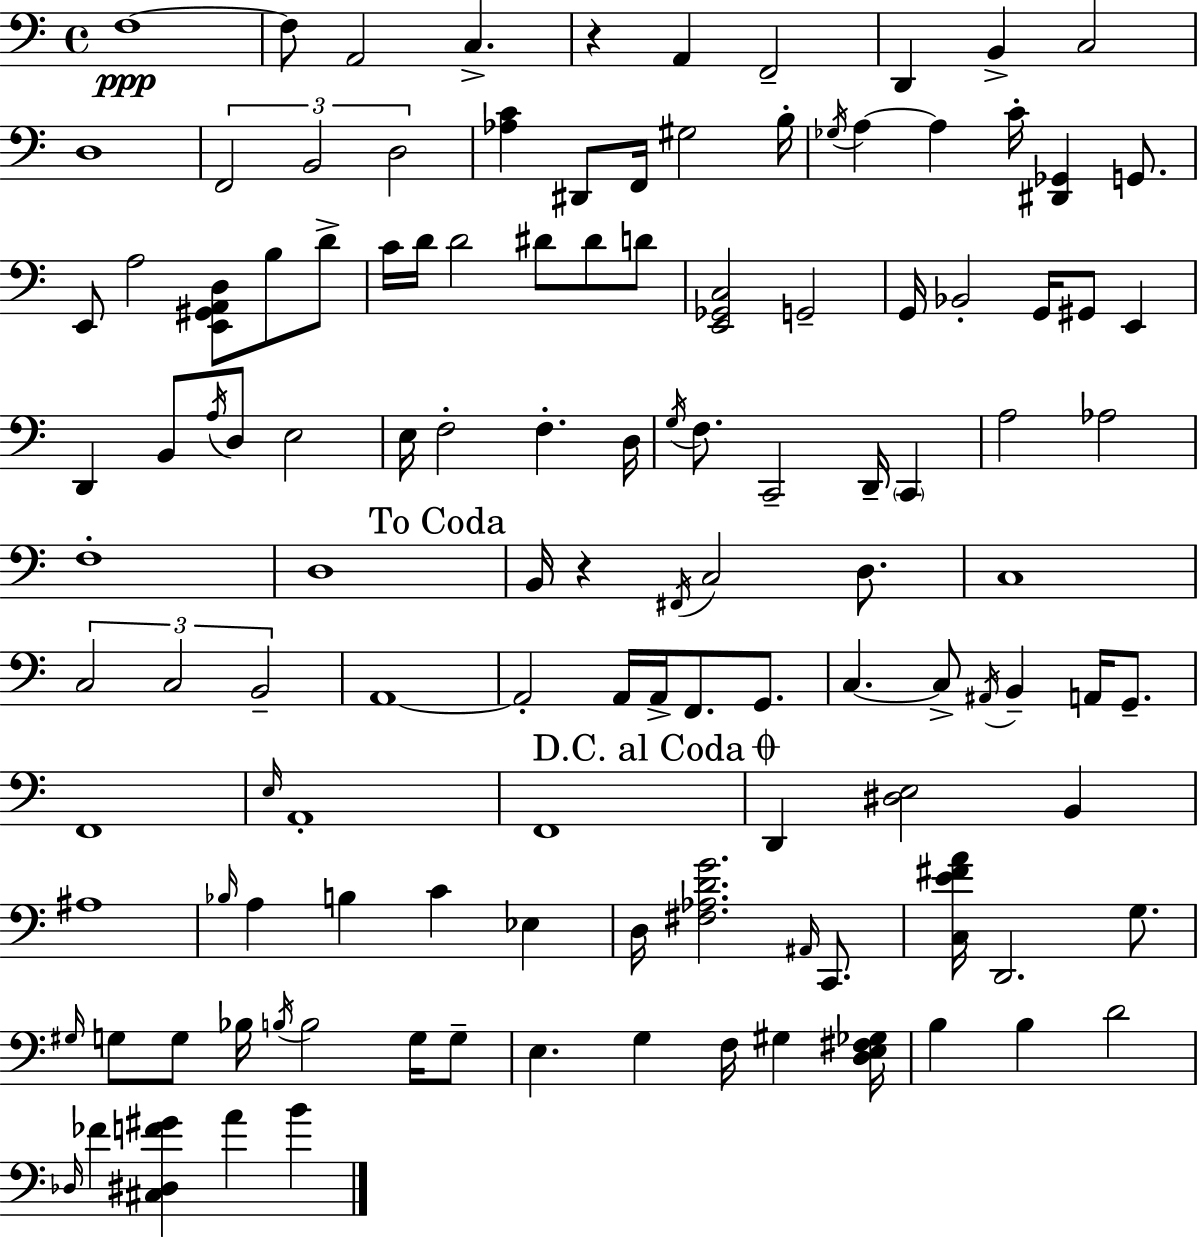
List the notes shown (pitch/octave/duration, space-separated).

F3/w F3/e A2/h C3/q. R/q A2/q F2/h D2/q B2/q C3/h D3/w 3(F2/h B2/h D3/h) [Ab3,C4]/q D#2/e F2/s G#3/h B3/s {Gb3/s} A3/q A3/q C4/s [D#2,Gb2]/q G2/e. E2/e A3/h [E2,G#2,A2,D3]/e B3/e D4/e C4/s D4/s D4/h D#4/e D#4/e D4/e [E2,Gb2,C3]/h G2/h G2/s Bb2/h G2/s G#2/e E2/q D2/q B2/e {A3/s} D3/e E3/h E3/s F3/h F3/q. D3/s {G3/s} F3/e. C2/h D2/s C2/q A3/h Ab3/h F3/w D3/w B2/s R/q {F#2/s} C3/h D3/e. C3/w 3(C3/h C3/h B2/h) A2/w A2/h A2/s A2/s F2/e. G2/e. C3/q. C3/e {A#2/s} B2/q A2/s G2/e. F2/w {E3/s} A2/w F2/w D2/q [D#3,E3]/h B2/q A#3/w {Bb3/s} A3/q B3/q C4/q Eb3/q D3/s [F#3,Ab3,D4,G4]/h. {A#2/s} C2/e. [C3,E4,F#4,A4]/s D2/h. G3/e. {G#3/s} G3/e G3/e Bb3/s {B3/s} B3/h G3/s G3/e E3/q. G3/q F3/s G#3/q [D3,E3,F#3,Gb3]/s B3/q B3/q D4/h {Db3/s} Fb4/q [C#3,D#3,F4,G#4]/q A4/q B4/q